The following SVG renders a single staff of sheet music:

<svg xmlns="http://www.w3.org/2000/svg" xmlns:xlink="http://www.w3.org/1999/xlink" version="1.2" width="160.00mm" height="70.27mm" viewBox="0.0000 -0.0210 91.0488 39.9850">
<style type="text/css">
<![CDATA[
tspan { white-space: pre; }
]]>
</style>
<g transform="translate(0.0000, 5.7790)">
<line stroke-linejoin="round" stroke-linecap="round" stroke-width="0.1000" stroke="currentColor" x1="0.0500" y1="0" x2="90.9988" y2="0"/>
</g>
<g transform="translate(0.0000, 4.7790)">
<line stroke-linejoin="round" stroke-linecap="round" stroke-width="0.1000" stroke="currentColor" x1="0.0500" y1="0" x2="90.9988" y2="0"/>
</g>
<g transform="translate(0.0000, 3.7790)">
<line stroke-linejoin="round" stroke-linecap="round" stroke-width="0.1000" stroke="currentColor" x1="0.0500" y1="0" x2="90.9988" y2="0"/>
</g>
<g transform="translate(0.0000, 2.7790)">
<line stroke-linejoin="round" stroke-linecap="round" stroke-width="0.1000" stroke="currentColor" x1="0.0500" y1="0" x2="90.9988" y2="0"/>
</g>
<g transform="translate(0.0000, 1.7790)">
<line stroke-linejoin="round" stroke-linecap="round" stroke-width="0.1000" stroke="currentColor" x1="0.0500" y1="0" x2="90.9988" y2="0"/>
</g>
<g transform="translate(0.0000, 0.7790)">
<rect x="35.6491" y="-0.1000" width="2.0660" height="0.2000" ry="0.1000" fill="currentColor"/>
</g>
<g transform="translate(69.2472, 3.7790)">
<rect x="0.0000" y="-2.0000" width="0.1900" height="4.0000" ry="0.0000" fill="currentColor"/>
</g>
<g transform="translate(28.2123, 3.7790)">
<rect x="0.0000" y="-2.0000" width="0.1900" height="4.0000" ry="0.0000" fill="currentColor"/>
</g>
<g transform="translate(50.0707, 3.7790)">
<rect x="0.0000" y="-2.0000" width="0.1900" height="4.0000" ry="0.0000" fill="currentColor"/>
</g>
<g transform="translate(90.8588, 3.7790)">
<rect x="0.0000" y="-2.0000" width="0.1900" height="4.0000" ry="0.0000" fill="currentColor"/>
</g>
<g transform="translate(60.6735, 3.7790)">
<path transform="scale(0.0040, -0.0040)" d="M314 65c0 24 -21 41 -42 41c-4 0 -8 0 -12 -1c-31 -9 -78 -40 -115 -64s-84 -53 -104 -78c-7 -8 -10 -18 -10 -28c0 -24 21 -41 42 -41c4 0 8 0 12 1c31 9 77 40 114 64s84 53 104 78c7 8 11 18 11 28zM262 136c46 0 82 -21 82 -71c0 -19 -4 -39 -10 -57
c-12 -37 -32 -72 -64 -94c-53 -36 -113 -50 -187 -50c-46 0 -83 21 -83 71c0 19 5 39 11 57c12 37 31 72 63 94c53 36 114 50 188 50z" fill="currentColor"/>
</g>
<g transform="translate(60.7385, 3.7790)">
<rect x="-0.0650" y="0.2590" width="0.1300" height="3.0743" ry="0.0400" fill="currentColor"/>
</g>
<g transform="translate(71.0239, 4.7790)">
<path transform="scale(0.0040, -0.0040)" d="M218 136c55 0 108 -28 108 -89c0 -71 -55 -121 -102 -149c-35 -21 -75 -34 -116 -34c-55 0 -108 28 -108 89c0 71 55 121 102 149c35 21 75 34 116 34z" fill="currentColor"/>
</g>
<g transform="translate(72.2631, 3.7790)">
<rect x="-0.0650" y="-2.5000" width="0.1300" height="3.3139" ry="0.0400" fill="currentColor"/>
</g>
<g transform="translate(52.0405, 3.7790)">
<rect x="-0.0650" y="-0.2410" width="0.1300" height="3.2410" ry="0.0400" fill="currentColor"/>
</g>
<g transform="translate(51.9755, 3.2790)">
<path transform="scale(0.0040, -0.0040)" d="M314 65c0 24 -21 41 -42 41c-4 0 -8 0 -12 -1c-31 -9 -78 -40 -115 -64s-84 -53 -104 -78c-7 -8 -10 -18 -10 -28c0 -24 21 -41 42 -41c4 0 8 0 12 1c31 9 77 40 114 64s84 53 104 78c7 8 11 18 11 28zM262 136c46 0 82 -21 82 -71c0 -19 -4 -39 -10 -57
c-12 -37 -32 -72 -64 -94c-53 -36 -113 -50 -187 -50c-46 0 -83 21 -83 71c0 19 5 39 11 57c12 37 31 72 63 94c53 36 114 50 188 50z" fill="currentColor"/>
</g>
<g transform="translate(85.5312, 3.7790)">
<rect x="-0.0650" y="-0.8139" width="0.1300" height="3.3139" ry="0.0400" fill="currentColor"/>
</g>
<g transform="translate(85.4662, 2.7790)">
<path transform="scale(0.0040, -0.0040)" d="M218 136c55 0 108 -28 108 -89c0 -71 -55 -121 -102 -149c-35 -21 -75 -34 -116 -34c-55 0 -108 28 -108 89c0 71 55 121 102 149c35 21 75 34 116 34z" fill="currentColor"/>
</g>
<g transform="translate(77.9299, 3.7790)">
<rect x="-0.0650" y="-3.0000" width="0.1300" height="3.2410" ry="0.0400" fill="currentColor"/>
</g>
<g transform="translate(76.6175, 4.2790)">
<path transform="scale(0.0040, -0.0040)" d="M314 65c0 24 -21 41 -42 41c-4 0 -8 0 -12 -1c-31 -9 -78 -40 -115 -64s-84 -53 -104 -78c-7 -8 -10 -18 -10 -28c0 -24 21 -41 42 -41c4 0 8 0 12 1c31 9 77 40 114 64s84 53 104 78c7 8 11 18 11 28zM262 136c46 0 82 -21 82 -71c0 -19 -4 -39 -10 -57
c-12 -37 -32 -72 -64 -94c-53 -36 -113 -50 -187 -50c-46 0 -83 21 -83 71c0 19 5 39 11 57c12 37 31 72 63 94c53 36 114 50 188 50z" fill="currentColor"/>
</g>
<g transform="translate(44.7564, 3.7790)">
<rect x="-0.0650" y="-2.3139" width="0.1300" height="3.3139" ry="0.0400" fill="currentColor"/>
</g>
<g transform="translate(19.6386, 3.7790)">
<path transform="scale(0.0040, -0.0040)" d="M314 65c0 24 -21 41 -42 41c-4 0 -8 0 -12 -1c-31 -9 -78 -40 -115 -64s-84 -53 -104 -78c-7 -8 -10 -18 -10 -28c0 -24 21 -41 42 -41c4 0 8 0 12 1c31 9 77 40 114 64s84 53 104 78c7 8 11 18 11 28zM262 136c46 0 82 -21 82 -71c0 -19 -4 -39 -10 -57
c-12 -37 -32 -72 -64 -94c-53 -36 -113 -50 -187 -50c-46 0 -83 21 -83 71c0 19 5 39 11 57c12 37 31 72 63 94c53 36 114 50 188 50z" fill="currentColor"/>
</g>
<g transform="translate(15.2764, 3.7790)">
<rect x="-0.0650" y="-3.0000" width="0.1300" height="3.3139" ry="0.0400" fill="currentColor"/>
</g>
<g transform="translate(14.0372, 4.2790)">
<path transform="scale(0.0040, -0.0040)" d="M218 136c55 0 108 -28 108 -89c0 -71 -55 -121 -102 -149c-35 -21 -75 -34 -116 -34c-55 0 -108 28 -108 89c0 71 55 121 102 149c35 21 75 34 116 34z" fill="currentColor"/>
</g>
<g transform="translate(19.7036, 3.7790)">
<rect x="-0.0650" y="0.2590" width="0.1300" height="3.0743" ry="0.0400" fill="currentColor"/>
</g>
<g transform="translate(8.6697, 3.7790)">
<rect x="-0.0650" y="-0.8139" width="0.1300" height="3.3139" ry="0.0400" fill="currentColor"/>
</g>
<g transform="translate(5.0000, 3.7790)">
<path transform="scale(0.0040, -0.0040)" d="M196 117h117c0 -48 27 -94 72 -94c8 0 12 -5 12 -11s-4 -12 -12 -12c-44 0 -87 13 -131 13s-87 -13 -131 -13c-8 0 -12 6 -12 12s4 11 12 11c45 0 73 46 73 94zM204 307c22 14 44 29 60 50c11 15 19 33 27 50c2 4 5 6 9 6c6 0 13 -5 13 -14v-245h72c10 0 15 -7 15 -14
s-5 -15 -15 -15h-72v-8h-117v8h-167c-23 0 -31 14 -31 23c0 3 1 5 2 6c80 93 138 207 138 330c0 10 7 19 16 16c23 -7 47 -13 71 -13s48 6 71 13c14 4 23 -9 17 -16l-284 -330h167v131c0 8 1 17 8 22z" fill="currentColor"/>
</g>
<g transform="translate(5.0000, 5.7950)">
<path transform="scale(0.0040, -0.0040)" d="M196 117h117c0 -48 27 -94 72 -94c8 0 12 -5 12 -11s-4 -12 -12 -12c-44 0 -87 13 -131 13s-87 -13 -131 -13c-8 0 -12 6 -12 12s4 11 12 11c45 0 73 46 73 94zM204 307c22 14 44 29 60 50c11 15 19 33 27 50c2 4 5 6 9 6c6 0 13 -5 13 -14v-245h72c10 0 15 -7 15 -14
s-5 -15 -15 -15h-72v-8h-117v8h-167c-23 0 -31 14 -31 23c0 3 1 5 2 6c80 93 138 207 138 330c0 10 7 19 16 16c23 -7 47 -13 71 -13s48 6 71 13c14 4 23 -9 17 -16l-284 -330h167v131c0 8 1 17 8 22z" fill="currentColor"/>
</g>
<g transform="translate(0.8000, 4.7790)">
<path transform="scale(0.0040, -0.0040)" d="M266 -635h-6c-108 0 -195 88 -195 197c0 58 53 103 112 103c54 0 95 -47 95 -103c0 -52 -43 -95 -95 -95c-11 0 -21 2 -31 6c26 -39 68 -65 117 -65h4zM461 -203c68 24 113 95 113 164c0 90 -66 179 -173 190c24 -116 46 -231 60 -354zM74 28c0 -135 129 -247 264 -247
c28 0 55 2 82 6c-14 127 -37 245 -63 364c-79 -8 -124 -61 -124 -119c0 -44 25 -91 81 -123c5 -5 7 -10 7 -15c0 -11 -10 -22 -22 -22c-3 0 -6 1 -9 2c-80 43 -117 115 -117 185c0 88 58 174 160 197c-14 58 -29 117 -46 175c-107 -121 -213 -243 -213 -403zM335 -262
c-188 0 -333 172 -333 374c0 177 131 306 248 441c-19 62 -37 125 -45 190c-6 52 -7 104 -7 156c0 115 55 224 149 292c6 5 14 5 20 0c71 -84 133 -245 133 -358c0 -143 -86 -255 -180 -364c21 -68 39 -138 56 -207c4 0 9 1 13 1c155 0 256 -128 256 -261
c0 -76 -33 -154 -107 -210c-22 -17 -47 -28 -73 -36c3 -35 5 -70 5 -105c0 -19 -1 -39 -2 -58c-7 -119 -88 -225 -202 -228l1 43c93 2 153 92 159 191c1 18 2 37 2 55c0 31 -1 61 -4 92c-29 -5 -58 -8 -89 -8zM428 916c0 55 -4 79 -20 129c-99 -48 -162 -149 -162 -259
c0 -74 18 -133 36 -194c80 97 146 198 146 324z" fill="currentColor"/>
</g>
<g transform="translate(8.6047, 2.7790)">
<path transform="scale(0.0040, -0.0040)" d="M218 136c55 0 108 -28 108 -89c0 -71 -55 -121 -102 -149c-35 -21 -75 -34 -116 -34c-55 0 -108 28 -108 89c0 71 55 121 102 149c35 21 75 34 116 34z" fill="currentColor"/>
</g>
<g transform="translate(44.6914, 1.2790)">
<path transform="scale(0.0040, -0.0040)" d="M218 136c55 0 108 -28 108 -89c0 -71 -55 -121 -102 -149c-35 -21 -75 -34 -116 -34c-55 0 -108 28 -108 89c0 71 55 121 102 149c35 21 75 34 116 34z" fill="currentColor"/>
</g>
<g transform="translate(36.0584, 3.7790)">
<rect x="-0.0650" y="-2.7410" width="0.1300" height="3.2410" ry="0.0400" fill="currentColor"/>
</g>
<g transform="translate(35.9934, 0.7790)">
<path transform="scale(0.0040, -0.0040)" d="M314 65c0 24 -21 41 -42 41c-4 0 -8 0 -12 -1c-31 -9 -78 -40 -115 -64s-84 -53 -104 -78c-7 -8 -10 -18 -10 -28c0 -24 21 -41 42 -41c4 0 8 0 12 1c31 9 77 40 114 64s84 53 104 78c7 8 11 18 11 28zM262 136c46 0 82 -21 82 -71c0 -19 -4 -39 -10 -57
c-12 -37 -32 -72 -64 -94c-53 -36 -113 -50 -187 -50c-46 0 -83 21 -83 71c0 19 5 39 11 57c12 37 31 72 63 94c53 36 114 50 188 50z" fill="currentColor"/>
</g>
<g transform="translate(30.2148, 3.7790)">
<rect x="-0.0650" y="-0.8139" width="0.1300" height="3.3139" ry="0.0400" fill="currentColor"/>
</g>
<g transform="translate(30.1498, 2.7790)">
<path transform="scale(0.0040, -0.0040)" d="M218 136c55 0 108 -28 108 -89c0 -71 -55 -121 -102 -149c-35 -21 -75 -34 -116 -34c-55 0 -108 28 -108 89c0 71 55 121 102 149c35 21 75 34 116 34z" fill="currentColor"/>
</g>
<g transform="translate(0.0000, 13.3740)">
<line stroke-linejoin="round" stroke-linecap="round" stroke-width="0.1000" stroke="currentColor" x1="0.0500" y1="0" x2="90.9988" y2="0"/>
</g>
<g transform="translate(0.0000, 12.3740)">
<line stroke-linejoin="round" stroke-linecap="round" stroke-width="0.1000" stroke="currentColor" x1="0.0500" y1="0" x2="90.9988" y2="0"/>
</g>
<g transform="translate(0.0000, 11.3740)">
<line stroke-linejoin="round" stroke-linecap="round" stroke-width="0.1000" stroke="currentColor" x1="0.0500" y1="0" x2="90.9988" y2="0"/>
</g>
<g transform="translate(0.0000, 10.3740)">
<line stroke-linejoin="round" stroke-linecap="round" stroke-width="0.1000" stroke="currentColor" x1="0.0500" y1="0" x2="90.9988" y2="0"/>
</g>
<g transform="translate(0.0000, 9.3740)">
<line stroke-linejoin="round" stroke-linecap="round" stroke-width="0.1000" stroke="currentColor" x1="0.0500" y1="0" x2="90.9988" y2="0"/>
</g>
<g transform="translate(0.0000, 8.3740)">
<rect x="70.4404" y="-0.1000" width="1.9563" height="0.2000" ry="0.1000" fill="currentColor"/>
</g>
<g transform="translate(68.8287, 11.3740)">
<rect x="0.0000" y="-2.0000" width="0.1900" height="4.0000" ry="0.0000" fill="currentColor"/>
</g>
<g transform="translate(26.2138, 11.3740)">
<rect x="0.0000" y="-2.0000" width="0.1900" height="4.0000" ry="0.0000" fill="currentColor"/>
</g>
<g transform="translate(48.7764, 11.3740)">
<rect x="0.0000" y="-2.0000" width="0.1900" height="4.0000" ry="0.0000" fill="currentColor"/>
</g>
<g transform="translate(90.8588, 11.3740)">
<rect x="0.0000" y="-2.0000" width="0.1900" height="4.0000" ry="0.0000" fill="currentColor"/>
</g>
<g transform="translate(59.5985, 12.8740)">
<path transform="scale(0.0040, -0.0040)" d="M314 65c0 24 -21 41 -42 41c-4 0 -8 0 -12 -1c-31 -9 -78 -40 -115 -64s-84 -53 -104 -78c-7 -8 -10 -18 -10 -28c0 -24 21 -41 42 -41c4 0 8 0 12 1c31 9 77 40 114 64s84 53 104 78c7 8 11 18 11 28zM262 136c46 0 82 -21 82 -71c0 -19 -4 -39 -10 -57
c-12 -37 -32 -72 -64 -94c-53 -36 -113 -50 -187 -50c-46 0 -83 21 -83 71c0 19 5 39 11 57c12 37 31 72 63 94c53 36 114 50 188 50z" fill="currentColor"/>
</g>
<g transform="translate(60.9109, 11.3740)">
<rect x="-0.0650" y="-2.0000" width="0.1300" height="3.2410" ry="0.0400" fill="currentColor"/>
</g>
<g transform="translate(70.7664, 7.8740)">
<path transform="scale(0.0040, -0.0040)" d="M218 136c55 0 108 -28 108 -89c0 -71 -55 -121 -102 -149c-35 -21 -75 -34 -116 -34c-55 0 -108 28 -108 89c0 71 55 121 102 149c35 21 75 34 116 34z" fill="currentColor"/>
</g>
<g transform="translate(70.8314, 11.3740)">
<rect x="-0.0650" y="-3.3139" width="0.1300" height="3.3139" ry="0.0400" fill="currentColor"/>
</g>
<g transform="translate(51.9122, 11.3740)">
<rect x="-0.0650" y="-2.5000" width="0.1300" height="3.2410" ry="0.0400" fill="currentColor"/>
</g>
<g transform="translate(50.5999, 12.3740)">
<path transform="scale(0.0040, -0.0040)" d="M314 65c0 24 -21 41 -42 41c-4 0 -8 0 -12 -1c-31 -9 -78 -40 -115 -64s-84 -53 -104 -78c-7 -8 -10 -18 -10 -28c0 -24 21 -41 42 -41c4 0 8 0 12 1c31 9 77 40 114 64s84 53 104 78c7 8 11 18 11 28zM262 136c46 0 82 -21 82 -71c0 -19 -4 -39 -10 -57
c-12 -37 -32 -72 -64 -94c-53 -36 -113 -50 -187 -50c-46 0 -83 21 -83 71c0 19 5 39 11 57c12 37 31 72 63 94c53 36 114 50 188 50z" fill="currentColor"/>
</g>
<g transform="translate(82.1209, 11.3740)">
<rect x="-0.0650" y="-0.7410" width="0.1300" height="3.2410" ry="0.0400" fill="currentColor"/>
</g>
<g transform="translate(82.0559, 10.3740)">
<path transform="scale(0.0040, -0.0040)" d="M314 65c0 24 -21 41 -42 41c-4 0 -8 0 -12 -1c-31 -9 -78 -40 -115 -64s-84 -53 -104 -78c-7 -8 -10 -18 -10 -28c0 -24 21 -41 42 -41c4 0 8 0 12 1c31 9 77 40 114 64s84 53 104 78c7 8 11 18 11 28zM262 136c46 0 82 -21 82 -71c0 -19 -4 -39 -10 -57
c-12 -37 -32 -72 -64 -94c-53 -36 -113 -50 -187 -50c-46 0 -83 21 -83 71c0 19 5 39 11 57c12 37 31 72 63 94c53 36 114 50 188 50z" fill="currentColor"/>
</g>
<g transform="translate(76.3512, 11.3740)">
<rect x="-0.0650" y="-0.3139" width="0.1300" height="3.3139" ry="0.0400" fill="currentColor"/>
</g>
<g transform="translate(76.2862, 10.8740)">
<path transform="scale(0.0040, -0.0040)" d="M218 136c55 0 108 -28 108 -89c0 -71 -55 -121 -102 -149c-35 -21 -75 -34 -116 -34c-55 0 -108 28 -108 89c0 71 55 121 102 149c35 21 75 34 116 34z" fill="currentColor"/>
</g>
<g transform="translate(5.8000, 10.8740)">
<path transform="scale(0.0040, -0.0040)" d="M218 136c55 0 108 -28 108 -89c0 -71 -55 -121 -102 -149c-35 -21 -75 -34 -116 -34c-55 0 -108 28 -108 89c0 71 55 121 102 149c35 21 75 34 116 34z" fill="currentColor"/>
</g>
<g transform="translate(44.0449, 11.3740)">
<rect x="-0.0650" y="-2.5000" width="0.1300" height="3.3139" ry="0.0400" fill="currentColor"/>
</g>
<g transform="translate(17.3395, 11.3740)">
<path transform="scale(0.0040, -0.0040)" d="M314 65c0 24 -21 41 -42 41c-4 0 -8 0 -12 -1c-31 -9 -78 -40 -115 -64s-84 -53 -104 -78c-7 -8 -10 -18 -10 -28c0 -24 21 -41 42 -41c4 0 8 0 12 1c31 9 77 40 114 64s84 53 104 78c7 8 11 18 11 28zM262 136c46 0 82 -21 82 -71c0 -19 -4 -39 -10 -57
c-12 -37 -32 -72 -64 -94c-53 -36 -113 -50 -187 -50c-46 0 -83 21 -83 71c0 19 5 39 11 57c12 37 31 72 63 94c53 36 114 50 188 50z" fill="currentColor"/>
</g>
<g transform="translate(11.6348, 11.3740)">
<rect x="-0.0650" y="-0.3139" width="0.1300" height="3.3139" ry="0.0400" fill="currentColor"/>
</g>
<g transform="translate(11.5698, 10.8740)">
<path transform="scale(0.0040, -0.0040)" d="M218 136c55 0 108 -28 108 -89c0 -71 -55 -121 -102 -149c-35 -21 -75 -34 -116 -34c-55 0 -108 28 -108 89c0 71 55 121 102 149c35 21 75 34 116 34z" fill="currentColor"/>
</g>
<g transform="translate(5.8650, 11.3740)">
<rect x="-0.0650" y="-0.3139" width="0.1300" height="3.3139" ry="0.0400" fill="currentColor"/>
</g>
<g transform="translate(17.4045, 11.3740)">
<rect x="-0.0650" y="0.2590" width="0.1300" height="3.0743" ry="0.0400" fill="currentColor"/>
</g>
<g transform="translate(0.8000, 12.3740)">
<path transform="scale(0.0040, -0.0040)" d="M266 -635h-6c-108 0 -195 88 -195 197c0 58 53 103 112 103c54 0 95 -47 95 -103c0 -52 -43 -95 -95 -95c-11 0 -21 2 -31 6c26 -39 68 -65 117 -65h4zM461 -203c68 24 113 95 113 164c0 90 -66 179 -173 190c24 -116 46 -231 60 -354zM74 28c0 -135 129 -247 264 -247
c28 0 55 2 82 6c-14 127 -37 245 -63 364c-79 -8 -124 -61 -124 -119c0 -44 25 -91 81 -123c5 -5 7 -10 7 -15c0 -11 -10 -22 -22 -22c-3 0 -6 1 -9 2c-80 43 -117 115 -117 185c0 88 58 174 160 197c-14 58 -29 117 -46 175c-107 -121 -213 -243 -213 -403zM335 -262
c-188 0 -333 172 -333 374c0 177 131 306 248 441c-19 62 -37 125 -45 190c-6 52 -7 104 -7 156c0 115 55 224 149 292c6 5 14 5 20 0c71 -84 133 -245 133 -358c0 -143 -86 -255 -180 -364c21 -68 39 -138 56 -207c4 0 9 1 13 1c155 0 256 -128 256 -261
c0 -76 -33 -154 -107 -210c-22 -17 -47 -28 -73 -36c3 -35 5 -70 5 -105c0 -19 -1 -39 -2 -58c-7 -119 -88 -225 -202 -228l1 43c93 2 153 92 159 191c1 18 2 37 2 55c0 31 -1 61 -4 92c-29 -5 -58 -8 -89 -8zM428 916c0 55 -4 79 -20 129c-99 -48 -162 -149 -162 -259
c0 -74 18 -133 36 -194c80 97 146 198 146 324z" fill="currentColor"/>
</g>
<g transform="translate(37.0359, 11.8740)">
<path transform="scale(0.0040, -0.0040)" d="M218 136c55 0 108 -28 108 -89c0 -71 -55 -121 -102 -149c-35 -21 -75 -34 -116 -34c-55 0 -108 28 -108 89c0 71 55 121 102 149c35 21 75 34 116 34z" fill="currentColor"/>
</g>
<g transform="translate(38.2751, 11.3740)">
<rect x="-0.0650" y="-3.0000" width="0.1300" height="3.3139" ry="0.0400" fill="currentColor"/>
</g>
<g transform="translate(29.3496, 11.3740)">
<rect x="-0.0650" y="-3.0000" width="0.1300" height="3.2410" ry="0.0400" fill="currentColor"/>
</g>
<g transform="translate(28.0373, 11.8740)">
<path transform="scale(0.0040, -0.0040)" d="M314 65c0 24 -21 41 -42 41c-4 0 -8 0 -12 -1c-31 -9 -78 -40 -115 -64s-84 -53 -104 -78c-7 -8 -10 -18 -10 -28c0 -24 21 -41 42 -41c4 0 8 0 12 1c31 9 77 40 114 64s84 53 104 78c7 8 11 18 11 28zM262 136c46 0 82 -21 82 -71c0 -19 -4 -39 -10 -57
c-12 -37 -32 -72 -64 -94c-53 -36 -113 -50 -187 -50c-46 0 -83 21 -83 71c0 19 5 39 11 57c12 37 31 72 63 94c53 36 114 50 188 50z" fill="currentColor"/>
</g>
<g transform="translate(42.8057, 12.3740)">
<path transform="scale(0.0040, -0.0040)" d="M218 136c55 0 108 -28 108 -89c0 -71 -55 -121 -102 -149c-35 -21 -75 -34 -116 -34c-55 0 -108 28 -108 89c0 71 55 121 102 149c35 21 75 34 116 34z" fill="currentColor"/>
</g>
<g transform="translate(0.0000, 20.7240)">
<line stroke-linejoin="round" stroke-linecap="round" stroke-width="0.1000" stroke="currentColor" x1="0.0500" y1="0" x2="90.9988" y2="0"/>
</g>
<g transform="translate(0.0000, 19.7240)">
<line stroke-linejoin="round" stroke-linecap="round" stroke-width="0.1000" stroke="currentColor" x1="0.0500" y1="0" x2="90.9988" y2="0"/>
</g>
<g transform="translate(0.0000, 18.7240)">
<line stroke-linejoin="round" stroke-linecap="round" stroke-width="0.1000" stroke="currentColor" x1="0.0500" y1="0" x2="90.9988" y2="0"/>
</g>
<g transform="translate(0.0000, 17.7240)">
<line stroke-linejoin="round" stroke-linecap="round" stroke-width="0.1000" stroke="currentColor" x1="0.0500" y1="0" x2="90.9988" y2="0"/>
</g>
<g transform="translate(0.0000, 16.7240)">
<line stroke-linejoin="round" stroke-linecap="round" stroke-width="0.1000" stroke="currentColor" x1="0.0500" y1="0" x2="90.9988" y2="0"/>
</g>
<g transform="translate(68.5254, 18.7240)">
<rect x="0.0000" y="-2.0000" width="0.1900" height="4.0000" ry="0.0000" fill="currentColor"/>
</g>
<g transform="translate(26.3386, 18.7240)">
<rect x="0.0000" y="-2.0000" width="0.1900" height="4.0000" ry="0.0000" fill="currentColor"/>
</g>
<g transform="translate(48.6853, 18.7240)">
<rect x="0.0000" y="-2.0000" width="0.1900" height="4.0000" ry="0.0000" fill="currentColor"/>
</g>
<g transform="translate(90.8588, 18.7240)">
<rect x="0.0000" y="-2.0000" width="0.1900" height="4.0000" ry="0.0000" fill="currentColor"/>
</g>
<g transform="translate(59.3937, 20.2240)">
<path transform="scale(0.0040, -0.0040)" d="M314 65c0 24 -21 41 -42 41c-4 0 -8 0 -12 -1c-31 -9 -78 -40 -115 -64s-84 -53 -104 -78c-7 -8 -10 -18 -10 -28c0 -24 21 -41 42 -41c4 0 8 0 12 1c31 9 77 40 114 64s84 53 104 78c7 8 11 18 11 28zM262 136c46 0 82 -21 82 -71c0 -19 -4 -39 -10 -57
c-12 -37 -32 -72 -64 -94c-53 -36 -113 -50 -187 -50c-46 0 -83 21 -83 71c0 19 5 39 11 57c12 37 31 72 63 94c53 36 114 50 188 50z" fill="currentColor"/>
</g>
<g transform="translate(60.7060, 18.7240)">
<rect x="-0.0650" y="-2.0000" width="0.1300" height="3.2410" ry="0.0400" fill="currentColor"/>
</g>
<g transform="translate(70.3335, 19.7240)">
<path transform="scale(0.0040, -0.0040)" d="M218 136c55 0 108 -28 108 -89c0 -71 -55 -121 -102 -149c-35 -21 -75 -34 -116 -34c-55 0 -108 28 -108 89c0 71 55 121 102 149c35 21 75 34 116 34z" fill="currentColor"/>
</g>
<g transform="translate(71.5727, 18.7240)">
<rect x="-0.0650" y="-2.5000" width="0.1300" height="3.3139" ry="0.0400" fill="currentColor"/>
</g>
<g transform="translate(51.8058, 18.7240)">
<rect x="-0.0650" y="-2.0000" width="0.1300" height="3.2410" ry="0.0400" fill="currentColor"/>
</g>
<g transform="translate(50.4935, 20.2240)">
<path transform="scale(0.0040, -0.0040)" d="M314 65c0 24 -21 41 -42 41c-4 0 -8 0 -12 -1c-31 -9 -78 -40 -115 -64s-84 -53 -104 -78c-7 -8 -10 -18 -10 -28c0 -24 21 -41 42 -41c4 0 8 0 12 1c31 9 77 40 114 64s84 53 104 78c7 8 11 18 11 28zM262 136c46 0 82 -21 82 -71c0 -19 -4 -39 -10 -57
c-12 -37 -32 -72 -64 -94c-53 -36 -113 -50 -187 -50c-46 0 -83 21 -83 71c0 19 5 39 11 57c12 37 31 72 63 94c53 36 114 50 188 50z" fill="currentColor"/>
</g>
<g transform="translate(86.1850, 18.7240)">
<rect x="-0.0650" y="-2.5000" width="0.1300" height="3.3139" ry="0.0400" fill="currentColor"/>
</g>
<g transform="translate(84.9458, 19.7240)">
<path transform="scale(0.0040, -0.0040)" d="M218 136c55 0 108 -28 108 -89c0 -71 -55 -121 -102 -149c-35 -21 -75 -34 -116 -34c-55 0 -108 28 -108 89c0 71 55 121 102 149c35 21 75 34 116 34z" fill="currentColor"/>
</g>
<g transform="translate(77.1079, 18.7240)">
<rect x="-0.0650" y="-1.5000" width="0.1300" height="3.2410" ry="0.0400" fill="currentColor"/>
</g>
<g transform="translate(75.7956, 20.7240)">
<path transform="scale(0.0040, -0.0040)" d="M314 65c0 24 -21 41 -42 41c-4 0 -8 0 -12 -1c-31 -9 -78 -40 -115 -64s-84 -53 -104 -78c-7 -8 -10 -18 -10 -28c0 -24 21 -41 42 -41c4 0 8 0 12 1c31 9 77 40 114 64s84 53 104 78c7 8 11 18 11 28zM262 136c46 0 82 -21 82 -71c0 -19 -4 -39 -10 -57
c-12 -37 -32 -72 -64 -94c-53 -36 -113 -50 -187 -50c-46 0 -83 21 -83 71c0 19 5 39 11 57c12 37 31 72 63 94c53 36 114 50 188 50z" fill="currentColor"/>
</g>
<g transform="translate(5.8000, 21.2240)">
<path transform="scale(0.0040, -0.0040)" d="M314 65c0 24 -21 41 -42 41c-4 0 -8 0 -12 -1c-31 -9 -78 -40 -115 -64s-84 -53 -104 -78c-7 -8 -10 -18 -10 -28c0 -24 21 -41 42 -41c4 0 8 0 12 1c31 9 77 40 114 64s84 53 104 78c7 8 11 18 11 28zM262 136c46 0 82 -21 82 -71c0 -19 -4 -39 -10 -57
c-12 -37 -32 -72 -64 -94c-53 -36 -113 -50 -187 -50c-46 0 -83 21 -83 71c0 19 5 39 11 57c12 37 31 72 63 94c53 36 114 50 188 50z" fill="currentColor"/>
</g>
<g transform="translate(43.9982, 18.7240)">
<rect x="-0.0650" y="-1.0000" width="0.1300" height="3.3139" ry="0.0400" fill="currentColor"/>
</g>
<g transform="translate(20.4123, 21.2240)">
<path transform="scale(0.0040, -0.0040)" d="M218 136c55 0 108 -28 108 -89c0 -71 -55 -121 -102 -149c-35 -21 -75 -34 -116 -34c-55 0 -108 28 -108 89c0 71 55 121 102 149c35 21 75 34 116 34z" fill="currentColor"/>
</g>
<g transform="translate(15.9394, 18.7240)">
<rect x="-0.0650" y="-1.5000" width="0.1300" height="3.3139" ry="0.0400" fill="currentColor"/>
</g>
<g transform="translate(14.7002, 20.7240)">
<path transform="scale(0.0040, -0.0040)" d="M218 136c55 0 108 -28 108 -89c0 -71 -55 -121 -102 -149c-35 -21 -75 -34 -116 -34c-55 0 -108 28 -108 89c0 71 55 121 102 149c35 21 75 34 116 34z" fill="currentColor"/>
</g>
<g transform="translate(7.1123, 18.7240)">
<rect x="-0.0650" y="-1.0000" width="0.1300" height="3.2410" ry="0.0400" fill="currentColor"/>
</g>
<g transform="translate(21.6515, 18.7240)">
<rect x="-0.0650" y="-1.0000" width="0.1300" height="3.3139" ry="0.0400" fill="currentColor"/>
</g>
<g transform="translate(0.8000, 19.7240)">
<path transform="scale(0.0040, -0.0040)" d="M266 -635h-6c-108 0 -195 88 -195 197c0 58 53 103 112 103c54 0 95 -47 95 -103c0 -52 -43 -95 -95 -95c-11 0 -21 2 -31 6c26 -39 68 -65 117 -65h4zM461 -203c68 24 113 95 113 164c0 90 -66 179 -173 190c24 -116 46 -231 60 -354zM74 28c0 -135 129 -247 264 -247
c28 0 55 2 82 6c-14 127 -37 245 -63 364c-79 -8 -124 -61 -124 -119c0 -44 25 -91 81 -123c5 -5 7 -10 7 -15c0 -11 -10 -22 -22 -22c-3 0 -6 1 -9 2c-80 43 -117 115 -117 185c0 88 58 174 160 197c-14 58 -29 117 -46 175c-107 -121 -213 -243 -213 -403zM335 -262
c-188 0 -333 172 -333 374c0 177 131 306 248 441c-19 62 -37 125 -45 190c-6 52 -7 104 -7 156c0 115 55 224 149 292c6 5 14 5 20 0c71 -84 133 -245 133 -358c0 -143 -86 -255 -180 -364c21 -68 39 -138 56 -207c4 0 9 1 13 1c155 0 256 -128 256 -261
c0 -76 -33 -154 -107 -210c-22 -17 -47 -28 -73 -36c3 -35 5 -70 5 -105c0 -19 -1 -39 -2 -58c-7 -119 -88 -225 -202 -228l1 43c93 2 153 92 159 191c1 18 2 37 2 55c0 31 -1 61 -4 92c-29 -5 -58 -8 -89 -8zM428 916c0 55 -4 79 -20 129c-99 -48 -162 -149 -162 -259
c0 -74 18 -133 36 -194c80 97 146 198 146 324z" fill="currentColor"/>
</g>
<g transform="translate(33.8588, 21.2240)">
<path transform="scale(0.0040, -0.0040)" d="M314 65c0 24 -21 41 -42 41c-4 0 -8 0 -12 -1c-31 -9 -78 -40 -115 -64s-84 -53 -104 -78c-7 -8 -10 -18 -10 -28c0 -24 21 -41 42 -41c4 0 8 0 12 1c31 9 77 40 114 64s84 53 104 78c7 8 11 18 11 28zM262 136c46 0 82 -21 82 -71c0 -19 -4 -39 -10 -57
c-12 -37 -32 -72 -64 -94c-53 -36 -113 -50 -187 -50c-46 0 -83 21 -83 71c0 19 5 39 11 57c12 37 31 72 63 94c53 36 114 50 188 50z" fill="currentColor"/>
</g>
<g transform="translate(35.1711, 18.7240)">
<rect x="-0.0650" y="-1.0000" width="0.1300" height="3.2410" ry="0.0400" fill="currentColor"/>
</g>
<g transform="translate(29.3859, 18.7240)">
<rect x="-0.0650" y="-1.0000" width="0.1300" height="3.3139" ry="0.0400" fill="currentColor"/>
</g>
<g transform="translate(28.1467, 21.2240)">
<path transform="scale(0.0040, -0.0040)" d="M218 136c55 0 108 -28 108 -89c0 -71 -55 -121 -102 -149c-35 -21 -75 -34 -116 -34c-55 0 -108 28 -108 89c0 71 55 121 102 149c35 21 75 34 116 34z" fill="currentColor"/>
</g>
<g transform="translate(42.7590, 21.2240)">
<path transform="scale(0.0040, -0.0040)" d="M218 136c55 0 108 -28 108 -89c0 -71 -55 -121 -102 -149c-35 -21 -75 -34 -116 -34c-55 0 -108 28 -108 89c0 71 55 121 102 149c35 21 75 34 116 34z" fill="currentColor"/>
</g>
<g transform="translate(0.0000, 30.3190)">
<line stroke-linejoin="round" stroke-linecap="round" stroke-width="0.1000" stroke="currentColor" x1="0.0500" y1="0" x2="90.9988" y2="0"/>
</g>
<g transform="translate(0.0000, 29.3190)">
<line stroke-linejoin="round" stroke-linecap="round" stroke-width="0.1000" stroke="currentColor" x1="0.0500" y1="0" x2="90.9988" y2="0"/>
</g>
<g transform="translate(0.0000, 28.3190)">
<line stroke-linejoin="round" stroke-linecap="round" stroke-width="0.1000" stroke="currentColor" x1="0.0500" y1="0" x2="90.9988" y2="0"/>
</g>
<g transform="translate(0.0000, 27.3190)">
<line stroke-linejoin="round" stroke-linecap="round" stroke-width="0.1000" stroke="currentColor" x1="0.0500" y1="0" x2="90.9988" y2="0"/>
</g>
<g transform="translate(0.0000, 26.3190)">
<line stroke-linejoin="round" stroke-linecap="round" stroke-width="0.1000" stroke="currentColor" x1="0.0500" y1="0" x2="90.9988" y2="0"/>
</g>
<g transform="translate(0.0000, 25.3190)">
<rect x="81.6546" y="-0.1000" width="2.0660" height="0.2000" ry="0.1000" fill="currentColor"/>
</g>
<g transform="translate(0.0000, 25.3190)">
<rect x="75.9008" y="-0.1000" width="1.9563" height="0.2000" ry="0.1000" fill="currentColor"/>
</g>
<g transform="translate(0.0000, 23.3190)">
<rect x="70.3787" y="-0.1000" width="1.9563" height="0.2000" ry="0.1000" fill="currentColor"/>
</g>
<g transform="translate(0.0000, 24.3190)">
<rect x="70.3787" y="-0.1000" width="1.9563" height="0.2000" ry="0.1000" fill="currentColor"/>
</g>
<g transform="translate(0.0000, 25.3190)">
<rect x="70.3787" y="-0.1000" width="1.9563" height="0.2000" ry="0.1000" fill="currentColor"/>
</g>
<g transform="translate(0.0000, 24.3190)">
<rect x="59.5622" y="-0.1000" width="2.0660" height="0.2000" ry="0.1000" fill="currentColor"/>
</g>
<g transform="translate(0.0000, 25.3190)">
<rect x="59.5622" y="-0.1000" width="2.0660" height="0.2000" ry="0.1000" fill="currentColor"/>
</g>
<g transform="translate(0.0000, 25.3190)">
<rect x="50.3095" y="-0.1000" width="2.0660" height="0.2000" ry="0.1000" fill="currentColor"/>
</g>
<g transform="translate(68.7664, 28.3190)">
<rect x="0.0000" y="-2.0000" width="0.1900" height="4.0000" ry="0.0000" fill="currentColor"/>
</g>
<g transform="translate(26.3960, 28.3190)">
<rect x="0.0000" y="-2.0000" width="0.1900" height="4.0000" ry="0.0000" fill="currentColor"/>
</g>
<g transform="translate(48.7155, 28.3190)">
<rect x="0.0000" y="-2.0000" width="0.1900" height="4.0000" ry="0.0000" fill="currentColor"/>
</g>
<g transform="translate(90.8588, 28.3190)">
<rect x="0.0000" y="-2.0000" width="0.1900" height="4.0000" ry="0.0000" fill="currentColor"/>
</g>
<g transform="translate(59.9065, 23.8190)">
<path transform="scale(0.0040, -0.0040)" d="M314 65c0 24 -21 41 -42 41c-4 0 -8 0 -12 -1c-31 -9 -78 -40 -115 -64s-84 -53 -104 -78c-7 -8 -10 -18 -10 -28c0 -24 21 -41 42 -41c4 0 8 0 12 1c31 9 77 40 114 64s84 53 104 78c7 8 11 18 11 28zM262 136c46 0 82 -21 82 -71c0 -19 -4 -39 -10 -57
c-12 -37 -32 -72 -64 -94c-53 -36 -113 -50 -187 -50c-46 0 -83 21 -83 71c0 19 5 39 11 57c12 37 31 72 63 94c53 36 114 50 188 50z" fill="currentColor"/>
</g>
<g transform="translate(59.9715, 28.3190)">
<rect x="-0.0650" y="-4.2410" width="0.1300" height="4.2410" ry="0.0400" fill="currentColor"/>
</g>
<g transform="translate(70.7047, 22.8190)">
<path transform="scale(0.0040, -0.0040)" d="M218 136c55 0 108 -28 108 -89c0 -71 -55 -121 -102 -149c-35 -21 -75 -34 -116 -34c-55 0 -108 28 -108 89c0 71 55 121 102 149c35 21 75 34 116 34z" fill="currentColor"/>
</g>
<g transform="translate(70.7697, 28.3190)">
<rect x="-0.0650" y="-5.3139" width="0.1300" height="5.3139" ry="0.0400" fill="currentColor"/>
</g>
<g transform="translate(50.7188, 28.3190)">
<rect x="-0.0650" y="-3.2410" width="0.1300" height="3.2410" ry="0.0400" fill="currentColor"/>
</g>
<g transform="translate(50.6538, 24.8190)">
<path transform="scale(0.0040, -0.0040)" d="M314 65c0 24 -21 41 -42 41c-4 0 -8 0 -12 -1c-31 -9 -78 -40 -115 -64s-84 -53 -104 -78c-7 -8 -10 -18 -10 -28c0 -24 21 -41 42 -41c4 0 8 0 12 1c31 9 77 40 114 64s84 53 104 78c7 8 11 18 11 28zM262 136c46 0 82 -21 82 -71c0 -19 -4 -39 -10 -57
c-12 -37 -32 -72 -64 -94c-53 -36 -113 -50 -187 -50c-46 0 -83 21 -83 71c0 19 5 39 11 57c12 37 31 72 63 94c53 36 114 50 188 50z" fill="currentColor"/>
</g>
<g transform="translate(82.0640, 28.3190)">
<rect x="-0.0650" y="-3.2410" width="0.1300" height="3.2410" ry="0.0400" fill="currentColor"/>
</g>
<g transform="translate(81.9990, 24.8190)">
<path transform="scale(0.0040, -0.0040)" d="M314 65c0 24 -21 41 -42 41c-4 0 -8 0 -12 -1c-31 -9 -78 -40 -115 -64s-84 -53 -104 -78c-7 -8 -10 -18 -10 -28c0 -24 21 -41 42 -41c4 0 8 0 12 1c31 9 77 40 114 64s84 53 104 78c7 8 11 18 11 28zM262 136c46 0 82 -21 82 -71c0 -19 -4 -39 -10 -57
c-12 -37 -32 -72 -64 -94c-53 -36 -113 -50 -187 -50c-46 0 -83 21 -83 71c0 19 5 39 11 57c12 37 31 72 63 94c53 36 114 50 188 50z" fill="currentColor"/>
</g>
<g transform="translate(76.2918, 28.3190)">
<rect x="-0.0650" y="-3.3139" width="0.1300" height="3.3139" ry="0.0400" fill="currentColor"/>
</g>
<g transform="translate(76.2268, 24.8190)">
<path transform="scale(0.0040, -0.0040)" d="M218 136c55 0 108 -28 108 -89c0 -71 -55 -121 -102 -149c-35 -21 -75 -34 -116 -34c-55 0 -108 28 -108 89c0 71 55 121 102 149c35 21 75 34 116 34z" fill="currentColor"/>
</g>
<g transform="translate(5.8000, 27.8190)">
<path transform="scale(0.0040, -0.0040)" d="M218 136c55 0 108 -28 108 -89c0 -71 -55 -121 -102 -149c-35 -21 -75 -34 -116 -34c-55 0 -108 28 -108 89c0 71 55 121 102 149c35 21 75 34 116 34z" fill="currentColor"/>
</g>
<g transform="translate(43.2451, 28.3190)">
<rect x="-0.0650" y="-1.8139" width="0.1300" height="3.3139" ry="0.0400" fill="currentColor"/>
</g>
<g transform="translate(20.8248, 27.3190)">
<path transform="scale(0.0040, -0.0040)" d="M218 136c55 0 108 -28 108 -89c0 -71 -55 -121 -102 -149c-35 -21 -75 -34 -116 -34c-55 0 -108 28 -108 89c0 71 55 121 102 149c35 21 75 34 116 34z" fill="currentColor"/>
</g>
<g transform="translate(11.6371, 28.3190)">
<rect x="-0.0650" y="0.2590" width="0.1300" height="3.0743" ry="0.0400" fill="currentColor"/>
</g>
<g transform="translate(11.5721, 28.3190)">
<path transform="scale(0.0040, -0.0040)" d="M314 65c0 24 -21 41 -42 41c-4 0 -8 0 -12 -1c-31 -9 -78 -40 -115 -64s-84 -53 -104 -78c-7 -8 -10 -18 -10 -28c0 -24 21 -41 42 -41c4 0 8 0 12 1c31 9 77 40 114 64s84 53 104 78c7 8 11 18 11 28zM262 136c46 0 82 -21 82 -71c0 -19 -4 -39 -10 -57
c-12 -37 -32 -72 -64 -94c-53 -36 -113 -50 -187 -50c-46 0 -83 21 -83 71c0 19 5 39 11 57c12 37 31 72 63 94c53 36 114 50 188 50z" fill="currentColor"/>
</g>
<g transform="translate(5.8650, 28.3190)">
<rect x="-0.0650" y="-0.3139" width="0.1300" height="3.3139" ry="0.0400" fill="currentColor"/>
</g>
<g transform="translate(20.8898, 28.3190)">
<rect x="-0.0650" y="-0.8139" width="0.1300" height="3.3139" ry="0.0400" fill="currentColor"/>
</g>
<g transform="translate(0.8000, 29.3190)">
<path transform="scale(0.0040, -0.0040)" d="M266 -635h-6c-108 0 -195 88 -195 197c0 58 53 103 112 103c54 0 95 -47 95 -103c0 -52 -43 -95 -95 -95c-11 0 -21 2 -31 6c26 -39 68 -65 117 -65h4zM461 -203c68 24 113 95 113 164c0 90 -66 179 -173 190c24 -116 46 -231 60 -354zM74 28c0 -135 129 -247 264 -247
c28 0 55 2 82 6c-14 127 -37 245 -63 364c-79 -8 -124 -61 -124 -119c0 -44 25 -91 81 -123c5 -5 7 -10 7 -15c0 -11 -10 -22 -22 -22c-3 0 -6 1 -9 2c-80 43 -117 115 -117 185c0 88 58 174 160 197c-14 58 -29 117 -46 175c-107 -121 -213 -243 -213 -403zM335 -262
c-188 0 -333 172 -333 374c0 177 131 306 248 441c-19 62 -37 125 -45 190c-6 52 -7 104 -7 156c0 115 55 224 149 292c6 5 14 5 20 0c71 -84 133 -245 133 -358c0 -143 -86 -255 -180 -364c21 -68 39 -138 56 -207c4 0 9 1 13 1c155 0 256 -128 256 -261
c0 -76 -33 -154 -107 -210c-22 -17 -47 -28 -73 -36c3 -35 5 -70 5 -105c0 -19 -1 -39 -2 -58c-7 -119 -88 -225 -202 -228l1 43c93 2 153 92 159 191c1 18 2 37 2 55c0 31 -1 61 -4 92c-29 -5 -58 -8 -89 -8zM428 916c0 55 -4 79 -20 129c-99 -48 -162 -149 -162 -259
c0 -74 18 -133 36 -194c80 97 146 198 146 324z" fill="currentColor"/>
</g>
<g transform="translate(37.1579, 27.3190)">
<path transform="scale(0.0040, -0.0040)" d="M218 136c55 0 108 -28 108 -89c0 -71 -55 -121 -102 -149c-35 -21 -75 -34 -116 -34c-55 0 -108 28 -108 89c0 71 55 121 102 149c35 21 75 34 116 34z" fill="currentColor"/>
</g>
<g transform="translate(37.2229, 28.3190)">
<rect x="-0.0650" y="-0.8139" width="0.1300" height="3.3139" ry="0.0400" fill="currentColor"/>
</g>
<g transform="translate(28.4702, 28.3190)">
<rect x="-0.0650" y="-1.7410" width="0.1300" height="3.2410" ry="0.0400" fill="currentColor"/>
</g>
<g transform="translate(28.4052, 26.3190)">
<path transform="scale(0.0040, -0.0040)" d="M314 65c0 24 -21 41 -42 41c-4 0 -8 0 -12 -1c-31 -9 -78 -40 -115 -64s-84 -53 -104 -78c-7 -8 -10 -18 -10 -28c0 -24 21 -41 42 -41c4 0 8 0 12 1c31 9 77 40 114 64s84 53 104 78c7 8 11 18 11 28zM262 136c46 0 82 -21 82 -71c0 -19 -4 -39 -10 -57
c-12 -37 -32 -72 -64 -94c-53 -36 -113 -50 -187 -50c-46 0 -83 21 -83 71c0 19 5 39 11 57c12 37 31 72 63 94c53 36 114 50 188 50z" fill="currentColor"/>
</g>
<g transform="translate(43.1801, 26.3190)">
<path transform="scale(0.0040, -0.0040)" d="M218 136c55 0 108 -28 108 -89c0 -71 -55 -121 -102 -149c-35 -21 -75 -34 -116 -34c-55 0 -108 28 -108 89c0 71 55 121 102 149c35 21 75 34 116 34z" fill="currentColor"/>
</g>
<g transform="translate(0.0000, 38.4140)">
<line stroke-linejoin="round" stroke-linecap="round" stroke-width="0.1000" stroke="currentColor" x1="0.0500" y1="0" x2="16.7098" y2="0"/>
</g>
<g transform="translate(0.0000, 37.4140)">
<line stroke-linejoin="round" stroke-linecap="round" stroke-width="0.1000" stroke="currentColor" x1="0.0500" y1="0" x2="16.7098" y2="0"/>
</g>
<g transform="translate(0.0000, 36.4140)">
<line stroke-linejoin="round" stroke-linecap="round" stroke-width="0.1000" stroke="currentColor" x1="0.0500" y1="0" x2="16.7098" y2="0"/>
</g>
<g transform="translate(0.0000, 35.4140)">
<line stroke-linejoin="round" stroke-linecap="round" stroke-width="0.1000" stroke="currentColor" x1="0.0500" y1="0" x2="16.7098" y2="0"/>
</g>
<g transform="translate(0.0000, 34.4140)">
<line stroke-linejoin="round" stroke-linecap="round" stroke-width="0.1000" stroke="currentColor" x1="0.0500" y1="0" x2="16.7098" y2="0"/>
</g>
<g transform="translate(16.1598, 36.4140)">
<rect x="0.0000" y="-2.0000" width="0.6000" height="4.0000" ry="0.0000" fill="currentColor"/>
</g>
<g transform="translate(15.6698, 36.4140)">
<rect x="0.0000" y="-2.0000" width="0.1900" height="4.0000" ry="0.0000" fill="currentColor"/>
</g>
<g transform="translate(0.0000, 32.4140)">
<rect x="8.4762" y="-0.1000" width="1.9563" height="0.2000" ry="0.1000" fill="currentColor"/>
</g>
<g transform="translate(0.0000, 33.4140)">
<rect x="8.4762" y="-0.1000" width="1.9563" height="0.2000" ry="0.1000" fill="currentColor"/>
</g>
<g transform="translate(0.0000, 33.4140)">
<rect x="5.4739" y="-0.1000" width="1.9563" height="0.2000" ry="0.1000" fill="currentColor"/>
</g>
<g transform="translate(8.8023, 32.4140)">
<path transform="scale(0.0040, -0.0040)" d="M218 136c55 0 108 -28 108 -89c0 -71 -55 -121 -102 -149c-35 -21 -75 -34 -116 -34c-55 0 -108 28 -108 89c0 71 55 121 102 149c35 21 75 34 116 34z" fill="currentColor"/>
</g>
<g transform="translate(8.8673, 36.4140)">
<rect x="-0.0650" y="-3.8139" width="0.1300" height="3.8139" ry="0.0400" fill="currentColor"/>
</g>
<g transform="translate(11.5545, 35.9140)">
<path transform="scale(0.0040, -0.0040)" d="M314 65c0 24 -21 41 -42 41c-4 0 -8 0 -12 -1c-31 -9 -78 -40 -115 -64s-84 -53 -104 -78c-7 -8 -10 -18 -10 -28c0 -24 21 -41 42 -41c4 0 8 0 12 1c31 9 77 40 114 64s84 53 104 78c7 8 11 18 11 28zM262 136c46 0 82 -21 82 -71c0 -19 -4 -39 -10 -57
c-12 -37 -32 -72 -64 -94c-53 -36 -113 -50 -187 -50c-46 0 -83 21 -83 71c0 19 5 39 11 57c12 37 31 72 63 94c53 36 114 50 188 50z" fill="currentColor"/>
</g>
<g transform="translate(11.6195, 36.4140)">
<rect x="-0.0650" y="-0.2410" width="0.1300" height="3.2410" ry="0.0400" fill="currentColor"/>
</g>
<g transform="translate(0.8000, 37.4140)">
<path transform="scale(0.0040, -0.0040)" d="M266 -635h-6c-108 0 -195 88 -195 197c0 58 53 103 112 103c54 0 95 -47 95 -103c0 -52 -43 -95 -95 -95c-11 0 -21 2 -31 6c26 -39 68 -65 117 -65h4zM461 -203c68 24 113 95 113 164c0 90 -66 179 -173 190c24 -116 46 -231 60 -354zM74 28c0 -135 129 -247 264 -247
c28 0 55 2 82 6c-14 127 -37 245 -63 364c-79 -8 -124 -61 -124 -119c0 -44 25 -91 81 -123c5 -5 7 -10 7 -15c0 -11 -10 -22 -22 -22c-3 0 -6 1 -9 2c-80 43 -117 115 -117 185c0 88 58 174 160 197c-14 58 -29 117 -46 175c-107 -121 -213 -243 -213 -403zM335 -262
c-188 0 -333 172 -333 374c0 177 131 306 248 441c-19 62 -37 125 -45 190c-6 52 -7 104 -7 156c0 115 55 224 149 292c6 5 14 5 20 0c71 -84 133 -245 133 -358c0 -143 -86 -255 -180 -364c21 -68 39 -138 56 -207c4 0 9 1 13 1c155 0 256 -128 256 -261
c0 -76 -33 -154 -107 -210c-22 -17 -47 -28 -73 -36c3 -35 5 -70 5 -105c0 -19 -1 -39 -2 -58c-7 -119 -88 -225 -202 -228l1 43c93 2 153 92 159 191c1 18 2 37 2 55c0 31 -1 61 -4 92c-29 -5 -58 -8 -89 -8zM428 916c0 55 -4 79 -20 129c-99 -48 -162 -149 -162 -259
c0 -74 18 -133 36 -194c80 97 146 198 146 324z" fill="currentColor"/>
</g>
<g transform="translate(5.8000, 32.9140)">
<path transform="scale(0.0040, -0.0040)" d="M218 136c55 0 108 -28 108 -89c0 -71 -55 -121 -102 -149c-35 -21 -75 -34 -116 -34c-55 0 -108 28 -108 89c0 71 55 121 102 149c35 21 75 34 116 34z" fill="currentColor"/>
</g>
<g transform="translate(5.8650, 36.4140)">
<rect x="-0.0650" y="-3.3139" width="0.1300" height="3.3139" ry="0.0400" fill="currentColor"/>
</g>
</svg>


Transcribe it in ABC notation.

X:1
T:
M:4/4
L:1/8
K:C
d2 A2 B4 | d2 a4 g2 | c4 B4 | G2 A4 d2 |
c2 c2 B4 | A4 A2 G2 | G4 F4 | b2 c2 d4 |
D4 E2 D2 | D2 D4 D2 | F4 F4 | G2 E4 G2 |
c2 B4 d2 | f4 d2 f2 | b4 d'4 | f'2 b2 b4 |
b2 c'2 c4 |]